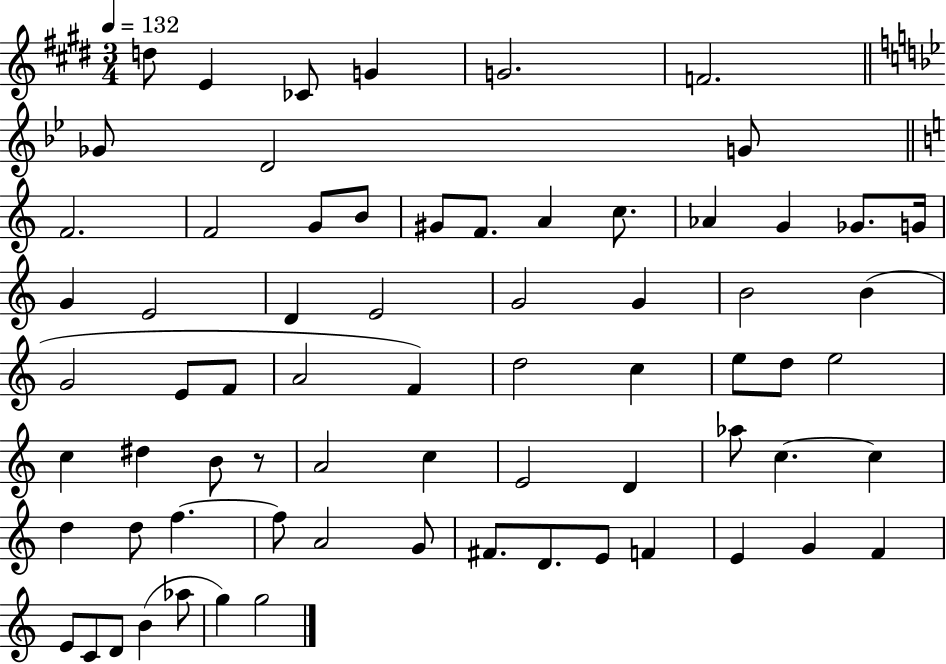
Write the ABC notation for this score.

X:1
T:
M:3/4
L:1/8
Q:1/4=132
K:E
=d E2 _C =G2 | =G6 | =F6 ||
K:Bb
_G D4 =G ||
K:C
F6 | F4 G B | ^G F3/2 A2 c3/2 | _A2 G2 _G3/2 =G/2 |
G2 E4 | D2 E4 | G4 G2 | B4 (B2 |
G4 E F | A4 F2) | d4 c2 | e d e4 |
c2 ^d2 B z | A4 c2 | E4 D2 | _a c3- c2 |
d2 d f3- | f A4 G | ^F3/2 D3/2 E =F2 | E2 G2 F2 |
E C D (B2 _a | g2) g4 |]